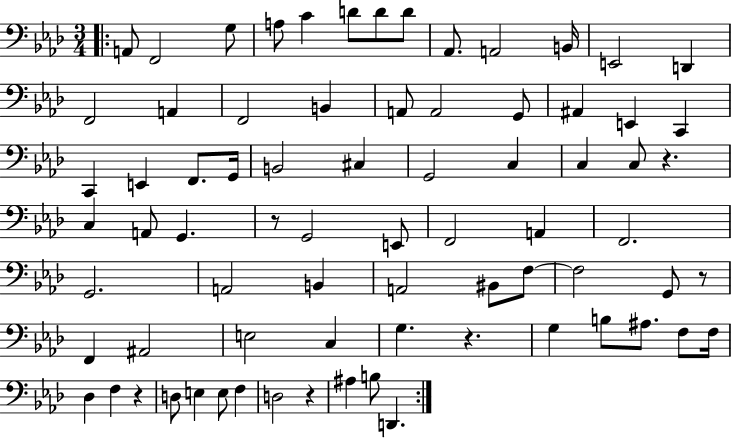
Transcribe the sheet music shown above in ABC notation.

X:1
T:
M:3/4
L:1/8
K:Ab clef=bass
|: =A,, F,,4 G, | =A, C2 =D =D =D | A,,3/2 =A,,4 =B,,/2 | =E,,4 =D,,2 |
F,,4 =A,,2 | F,,4 =B,,2 | =A,, =A,,4 G,, | ^A,,2 =E,,2 C,,2 |
C,,2 =E,,2 F,,3/2 G,,/2 | =B,,4 ^C,2 | G,,4 C,2 | C,2 C, z3 |
C,2 =A,, G,,3 | z G,,4 =E,, | F,,4 =A,,2 | F,,6 |
G,,6 | =A,,4 =B,,2 | =A,,4 ^B,, F,- | F,4 G,, z |
F,,2 ^A,,4 | =E,4 C,2 | G,3 z3 | G,2 =B, ^A,3/2 F, F,/2 |
D,2 F,2 z2 | =D, =E,2 =E, F,2 | =D,4 z2 | ^A,2 =B, =D,,3 :|